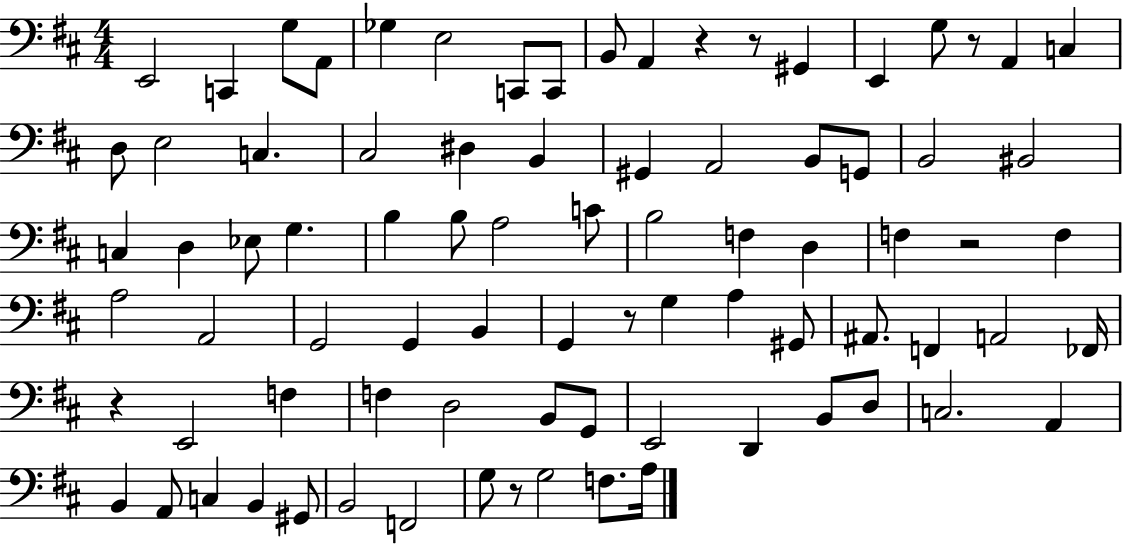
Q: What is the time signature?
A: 4/4